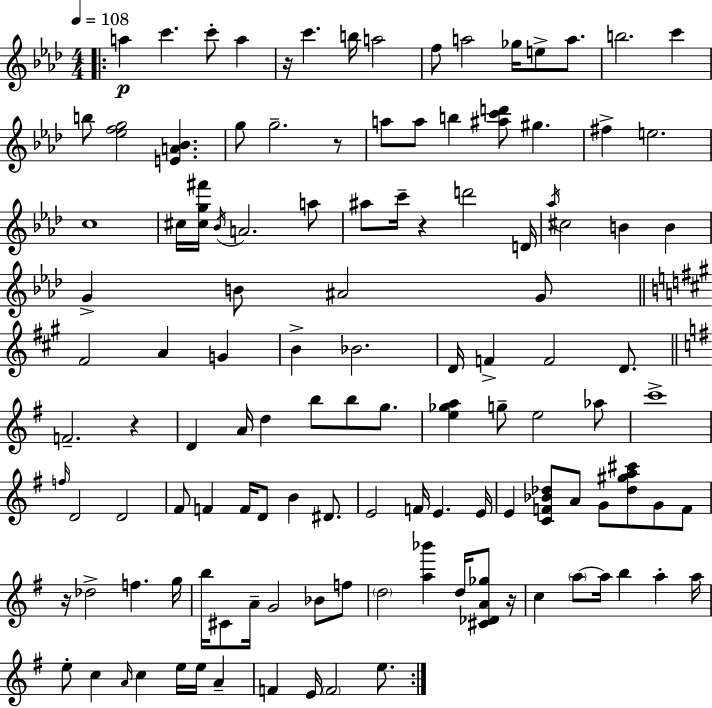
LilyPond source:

{
  \clef treble
  \numericTimeSignature
  \time 4/4
  \key aes \major
  \tempo 4 = 108
  \repeat volta 2 { \bar ".|:" a''4\p c'''4. c'''8-. a''4 | r16 c'''4. b''16 a''2 | f''8 a''2 ges''16 e''8-> a''8. | b''2. c'''4 | \break b''8 <ees'' f'' g''>2 <e' a' bes'>4. | g''8 g''2.-- r8 | a''8 a''8 b''4 <ais'' c''' d'''>8 gis''4. | fis''4-> e''2. | \break c''1 | cis''16 <cis'' g'' fis'''>16 \acciaccatura { bes'16 } a'2. a''8 | ais''8 c'''16-- r4 d'''2 d'16 | \acciaccatura { aes''16 } cis''2 b'4 b'4 | \break g'4-> b'8 ais'2 g'8 | \bar "||" \break \key a \major fis'2 a'4 g'4 | b'4-> bes'2. | d'16 f'4-> f'2 d'8. | \bar "||" \break \key g \major f'2.-- r4 | d'4 a'16 d''4 b''8 b''8 g''8. | <e'' ges'' a''>4 g''8-- e''2 aes''8 | c'''1-> | \break \grace { f''16 } d'2 d'2 | fis'8 f'4 f'16 d'8 b'4 dis'8. | e'2 f'16 e'4. e'16 | e'4 <c' f' bes' des''>8 a'8 g'8 <des'' gis'' a'' cis'''>8 g'8 f'8 | \break r16 des''2-> f''4. g''16 | b''16 cis'8 a'16-- g'2 bes'8 f''8 | \parenthesize d''2 <a'' bes'''>4 d''16 <cis' des' a' ges''>8 r16 | c''4 \parenthesize a''8~ a''16 b''4 a''4-. a''16 | \break e''8-. c''4 \grace { a'16 } c''4 e''16 e''16 a'4-- | f'4 e'16 \parenthesize f'2 e''8. | }
}